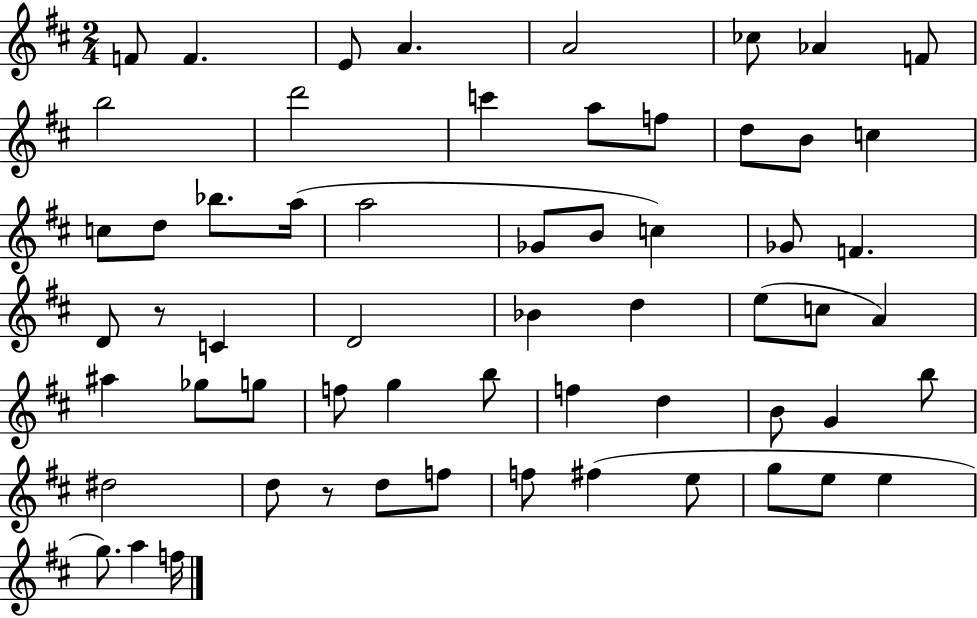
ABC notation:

X:1
T:
M:2/4
L:1/8
K:D
=F =F3 | E A3 | A4 | _c _A2 =F |
b4 | d'4 | =c'2 a =f | d B =c2 |
=c d _b3/2 (a/2 | a4 | _G B =c2) | _G =F3 |
D z =C2 | D4 | _B2 d2 | (e =c A2) |
^a2 _g =g | =f g2 b | =f2 d2 | B G2 b |
^d4 | d z d =f | =f (^f2 e | g e e2 |
g3/2) a2 =f/2 |]